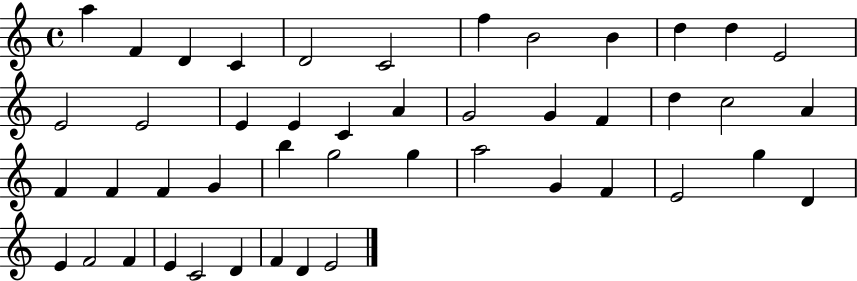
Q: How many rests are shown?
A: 0